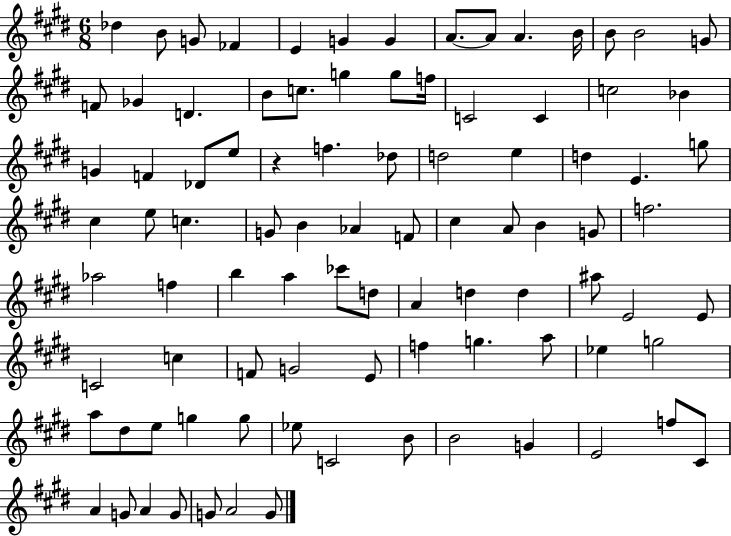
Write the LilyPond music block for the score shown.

{
  \clef treble
  \numericTimeSignature
  \time 6/8
  \key e \major
  des''4 b'8 g'8 fes'4 | e'4 g'4 g'4 | a'8.~ a'8 a'4. b'16 | b'8 b'2 g'8 | \break f'8 ges'4 d'4. | b'8 c''8. g''4 g''8 f''16 | c'2 c'4 | c''2 bes'4 | \break g'4 f'4 des'8 e''8 | r4 f''4. des''8 | d''2 e''4 | d''4 e'4. g''8 | \break cis''4 e''8 c''4. | g'8 b'4 aes'4 f'8 | cis''4 a'8 b'4 g'8 | f''2. | \break aes''2 f''4 | b''4 a''4 ces'''8 d''8 | a'4 d''4 d''4 | ais''8 e'2 e'8 | \break c'2 c''4 | f'8 g'2 e'8 | f''4 g''4. a''8 | ees''4 g''2 | \break a''8 dis''8 e''8 g''4 g''8 | ees''8 c'2 b'8 | b'2 g'4 | e'2 f''8 cis'8 | \break a'4 g'8 a'4 g'8 | g'8 a'2 g'8 | \bar "|."
}